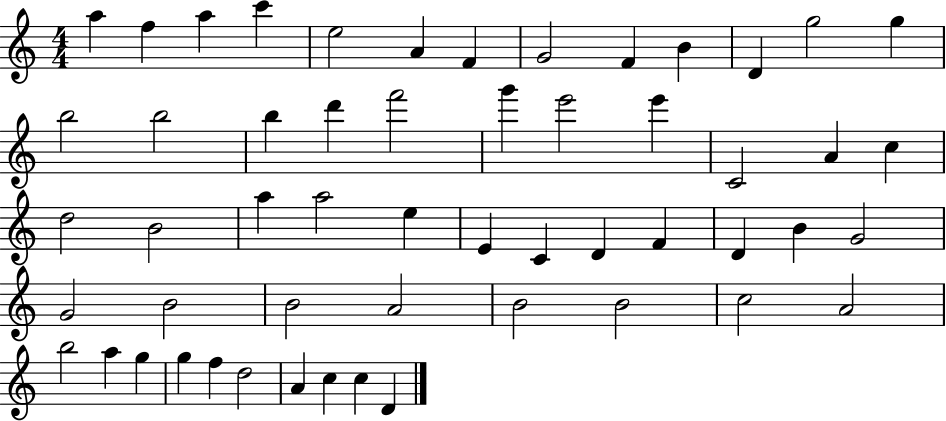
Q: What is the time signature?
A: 4/4